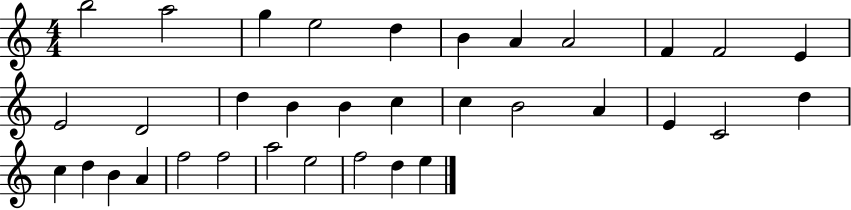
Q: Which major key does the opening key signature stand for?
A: C major